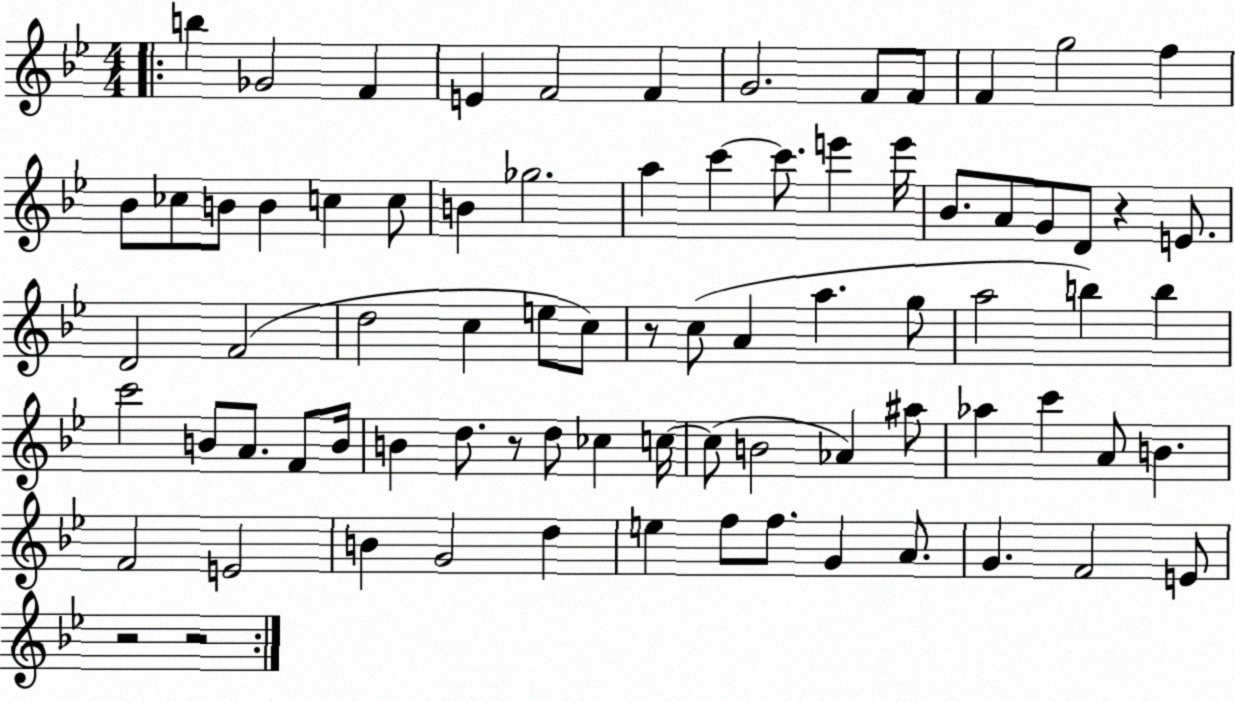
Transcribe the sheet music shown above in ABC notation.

X:1
T:
M:4/4
L:1/8
K:Bb
|: =b2 _G4 F2 | =E2 F4 F2 | G6 F F | F2 g4 f2 |
B _c =B =B2 =c2 =c | =B2 _g6 | a2 c'2- c'3/2 =e'2 =e'/2 | B3/2 A G D z2 =E3/2 |
D4 (F4 | d4 c2 =e c) | z (c A2 a3 g | a4 =b2) =b2 |
c'4 =B A3/2 F =B/2 | =B2 d3/2 z d _c2 =c/2- | (c =B4 _A2) ^a | _a2 c'2 =A =B3 |
F4 =E4 | =B2 G4 d2 | =e2 f f3/2 G2 A3/2 | G3 F4 =E |
z4 z4 :|